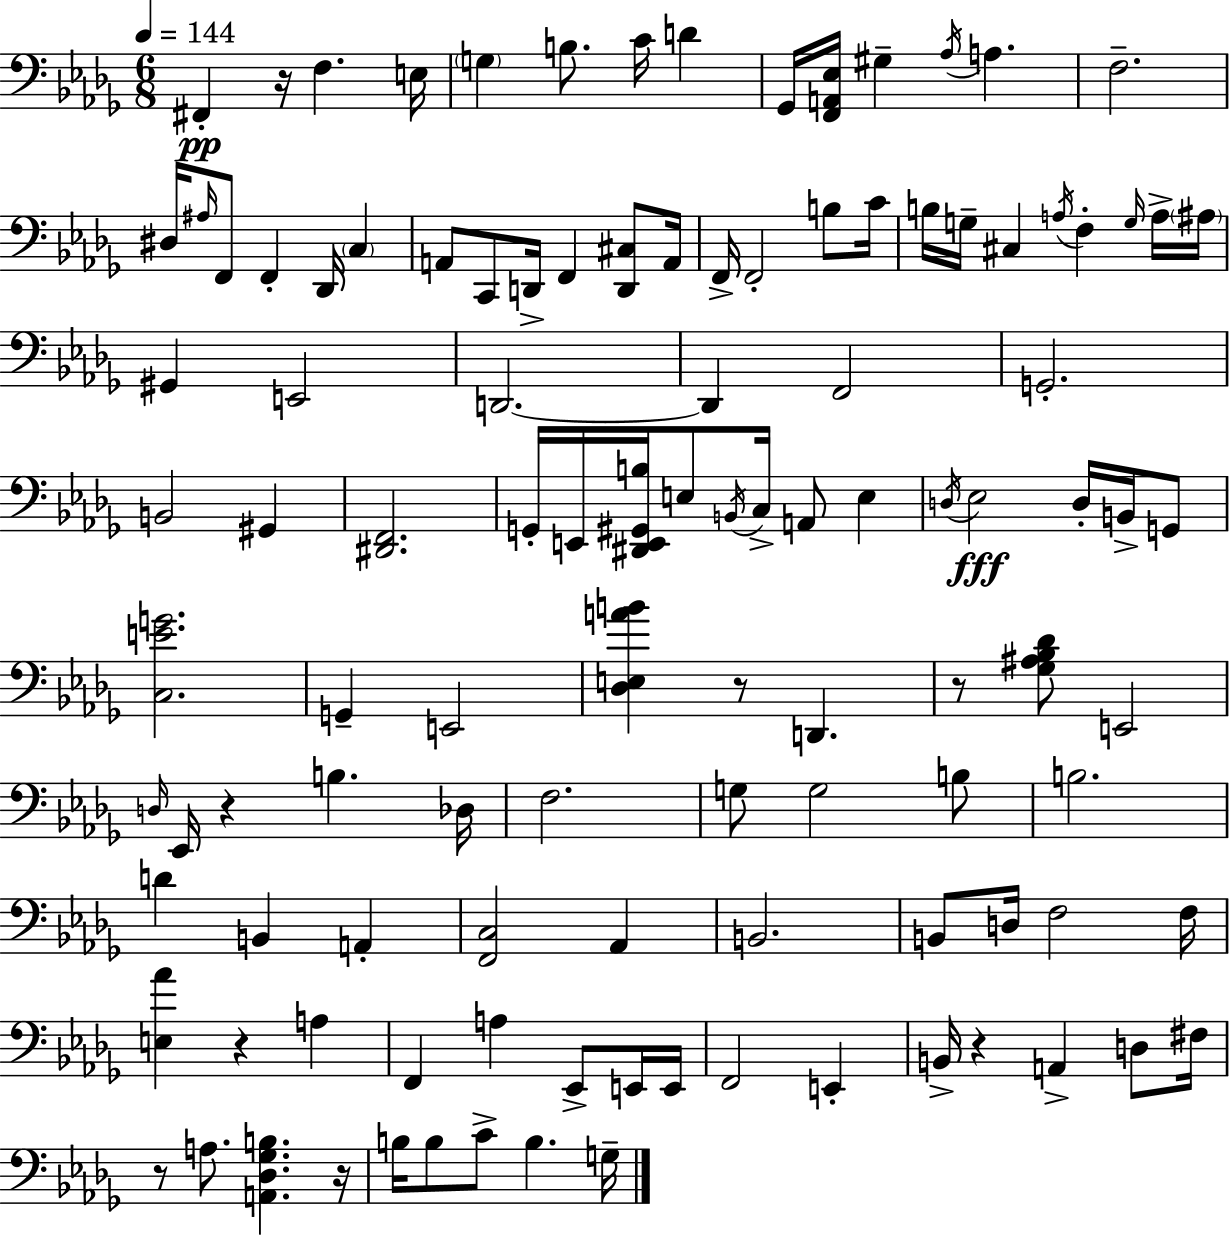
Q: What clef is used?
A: bass